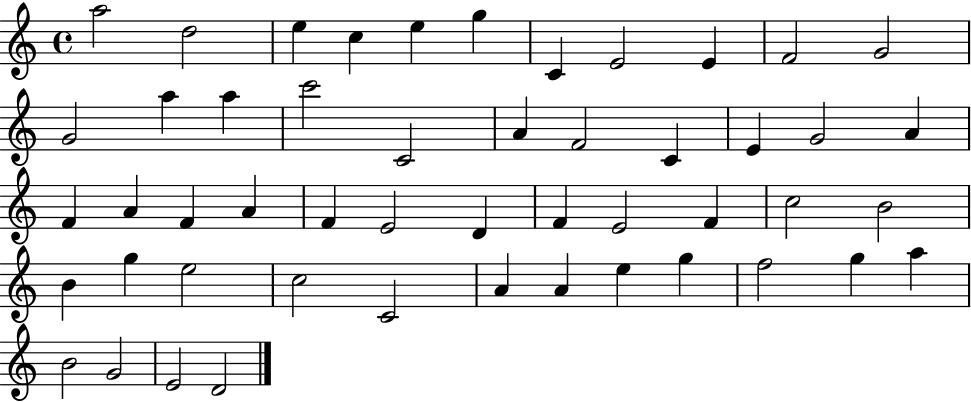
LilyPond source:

{
  \clef treble
  \time 4/4
  \defaultTimeSignature
  \key c \major
  a''2 d''2 | e''4 c''4 e''4 g''4 | c'4 e'2 e'4 | f'2 g'2 | \break g'2 a''4 a''4 | c'''2 c'2 | a'4 f'2 c'4 | e'4 g'2 a'4 | \break f'4 a'4 f'4 a'4 | f'4 e'2 d'4 | f'4 e'2 f'4 | c''2 b'2 | \break b'4 g''4 e''2 | c''2 c'2 | a'4 a'4 e''4 g''4 | f''2 g''4 a''4 | \break b'2 g'2 | e'2 d'2 | \bar "|."
}